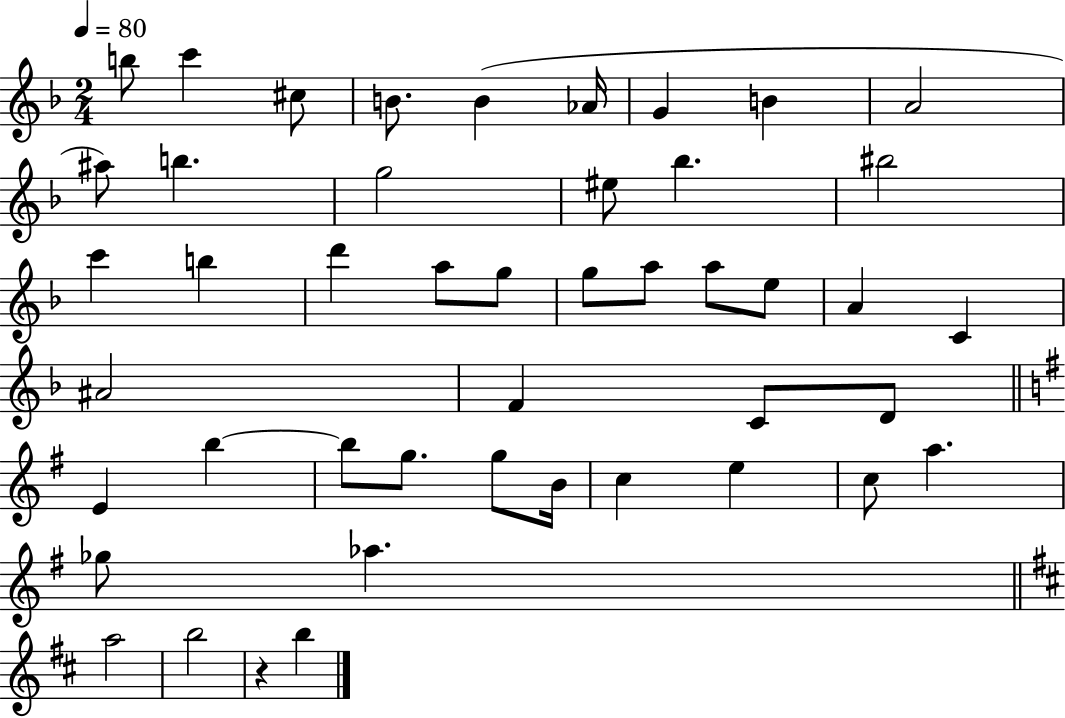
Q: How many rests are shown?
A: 1